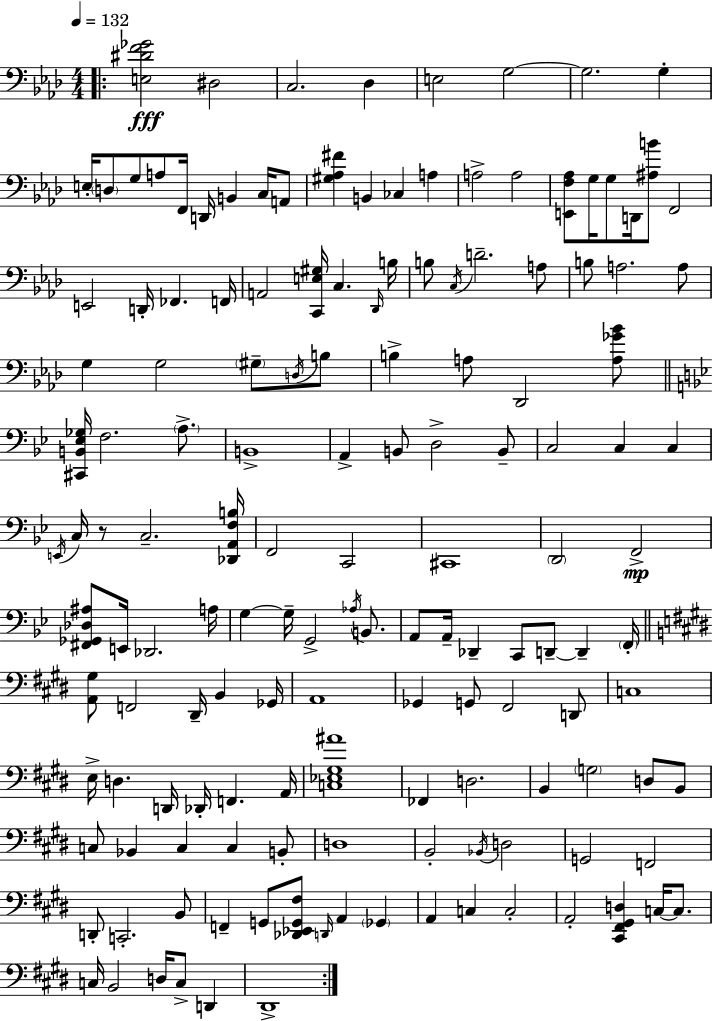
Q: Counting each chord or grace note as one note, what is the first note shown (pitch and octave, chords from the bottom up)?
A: [E3,D#4,F4,Gb4]